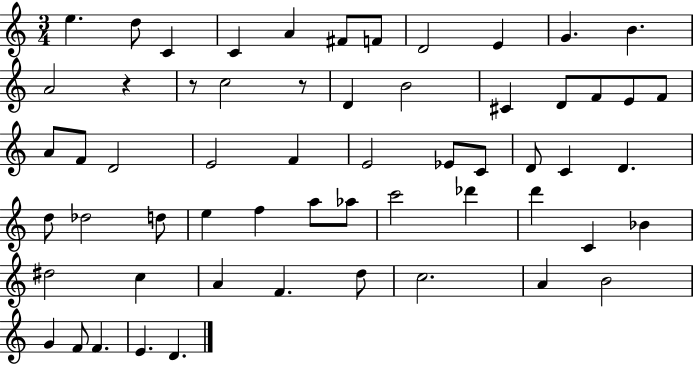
X:1
T:
M:3/4
L:1/8
K:C
e3 d C2 | C2 A2 ^F =F | D4 E2 | G3 B3 |
A4 z2 | z c4 z | D2 B4 | ^C2 D F E F |
A F D4 | E4 F2 | E4 _E C | D C2 D3 |
d _d4 =d | e2 f2 a _a | c'4 _d'2 | d'2 C2 _B2 |
^d4 c2 | A2 F3 d | c6 | A2 B4 |
G2 F F3 | E3 D3 |]